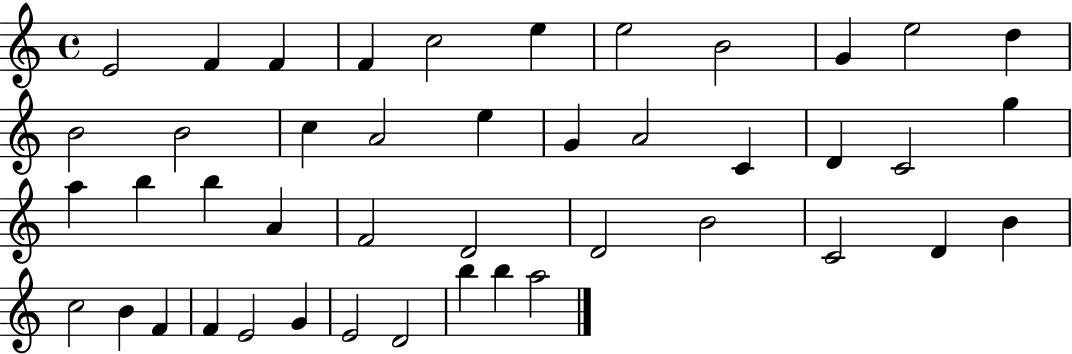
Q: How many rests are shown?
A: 0